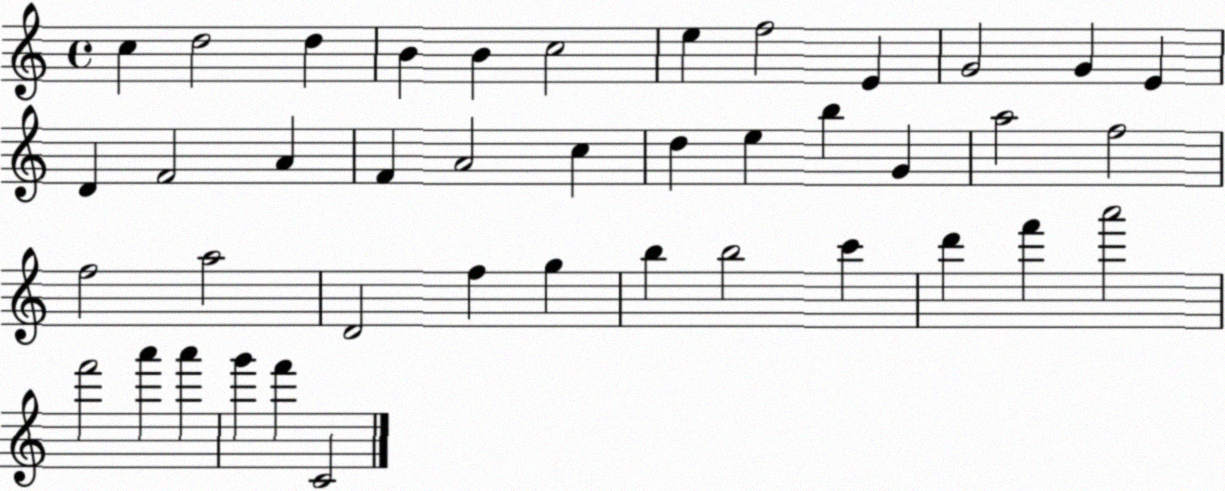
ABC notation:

X:1
T:
M:C
L:1/8
K:C
c2 d4 d2 | B2 B2 c4 | e2 f4 E2 | G4 G2 E2 |
D2 F4 A2 | F2 A4 c2 | d2 e2 b2 G2 | a4 f4 |
f4 a4 | D4 f2 g2 | b2 b4 c'2 | d'2 f'2 a'4 |
f'4 a'2 a'2 | g'2 f'2 C4 |]